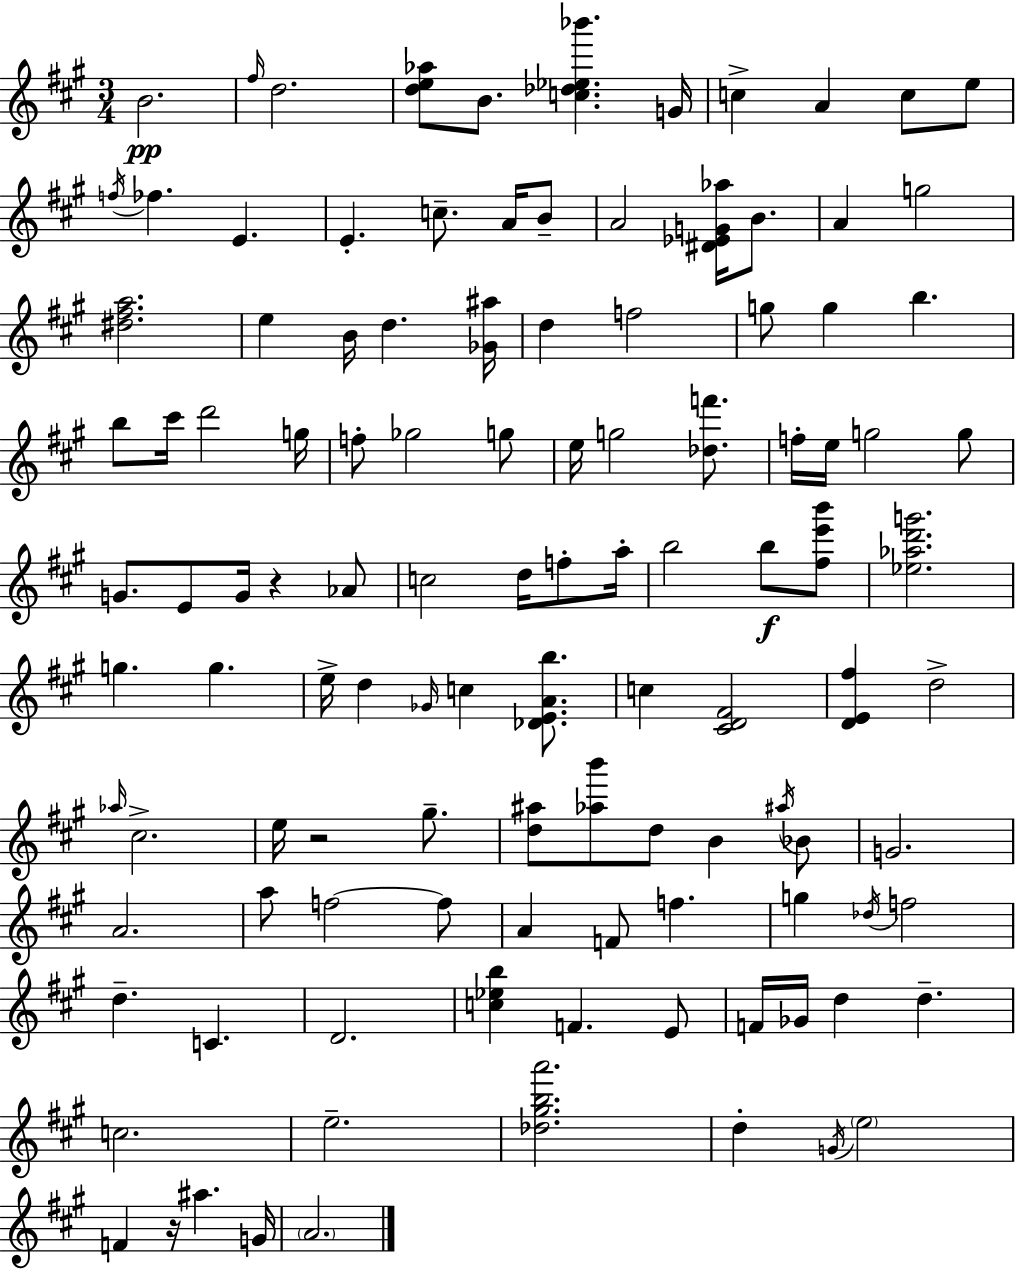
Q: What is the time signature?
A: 3/4